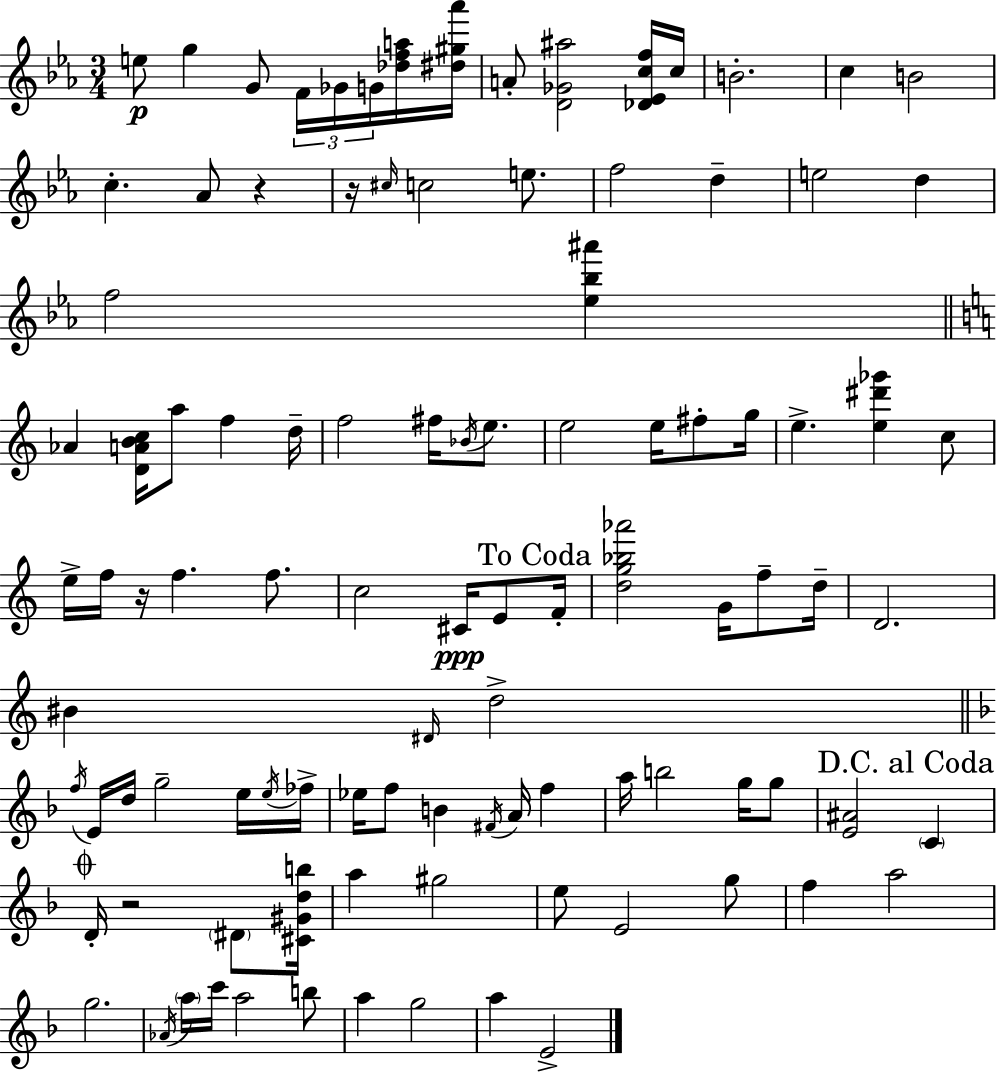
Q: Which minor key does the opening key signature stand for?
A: C minor